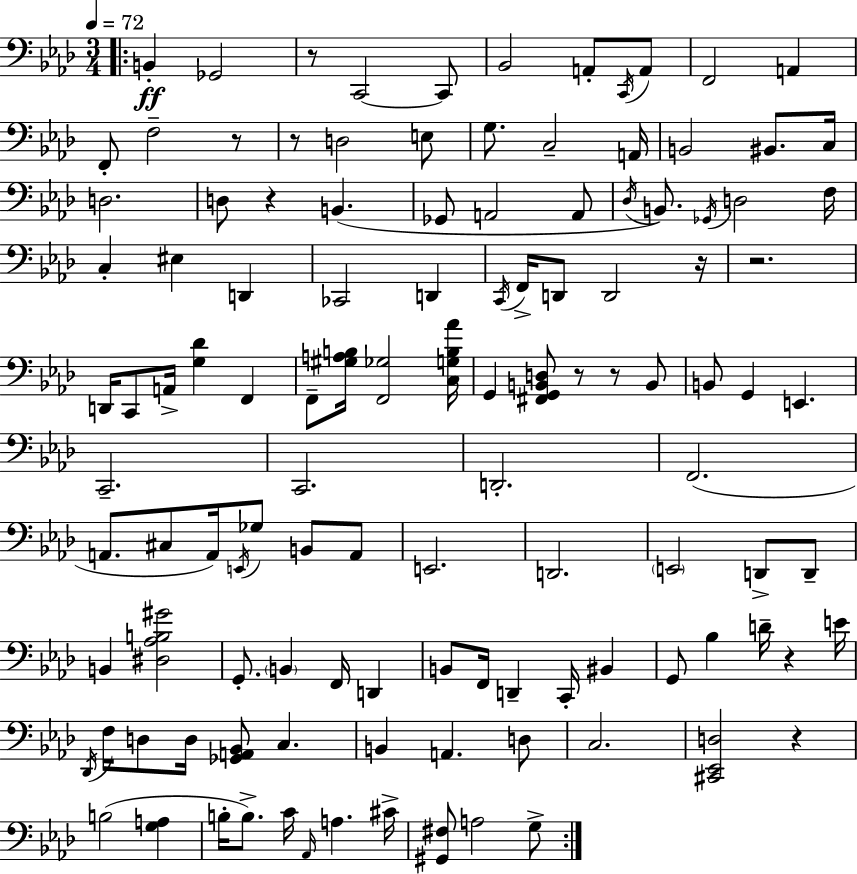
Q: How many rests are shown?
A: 10